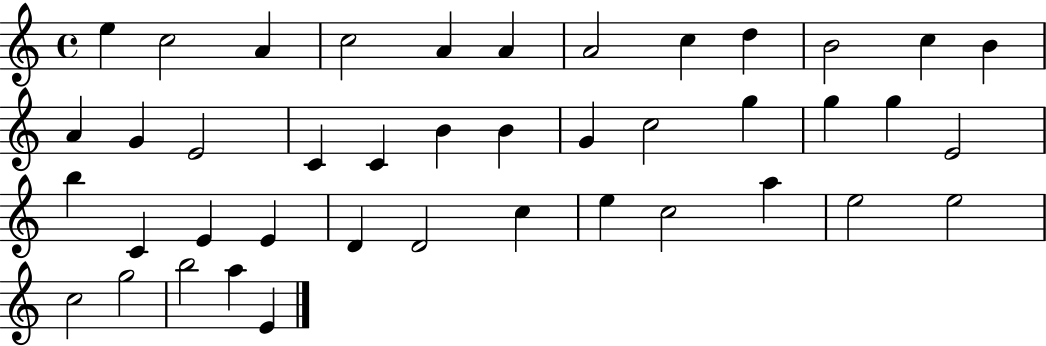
{
  \clef treble
  \time 4/4
  \defaultTimeSignature
  \key c \major
  e''4 c''2 a'4 | c''2 a'4 a'4 | a'2 c''4 d''4 | b'2 c''4 b'4 | \break a'4 g'4 e'2 | c'4 c'4 b'4 b'4 | g'4 c''2 g''4 | g''4 g''4 e'2 | \break b''4 c'4 e'4 e'4 | d'4 d'2 c''4 | e''4 c''2 a''4 | e''2 e''2 | \break c''2 g''2 | b''2 a''4 e'4 | \bar "|."
}